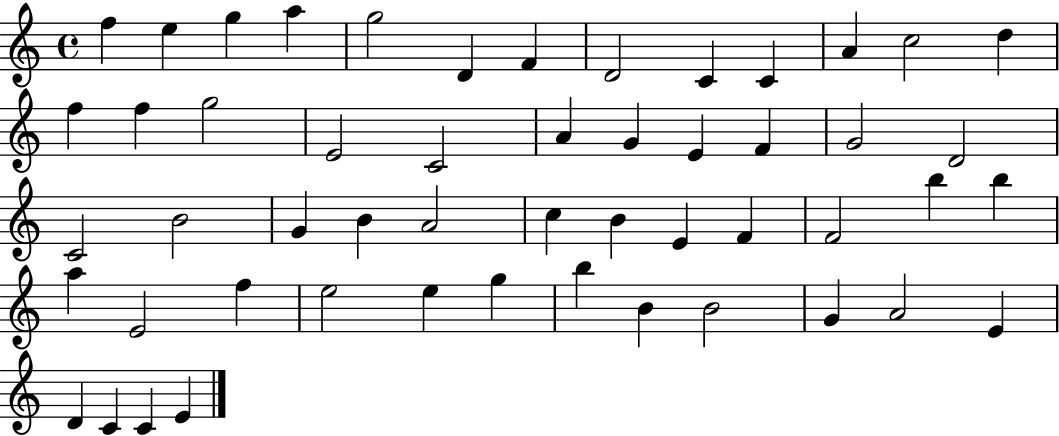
X:1
T:
M:C
L:1/8
K:C
f2 e2 g2 a2 | g4 D2 F2 | D4 C2 C2 | A2 c4 d2 |
f2 f2 g4 | E4 C4 | A2 G2 E2 F2 | G4 D4 |
C4 B4 | G2 B2 A4 | c2 B2 E2 F2 | F4 b2 b2 |
a2 E4 f2 | e4 e2 g2 | b2 B2 B4 | G2 A4 E2 |
D2 C2 C2 E2 |]